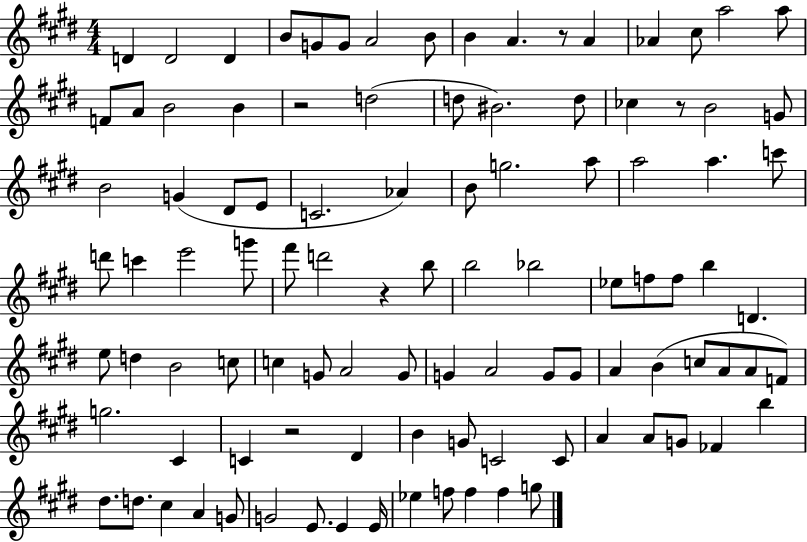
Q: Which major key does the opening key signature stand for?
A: E major